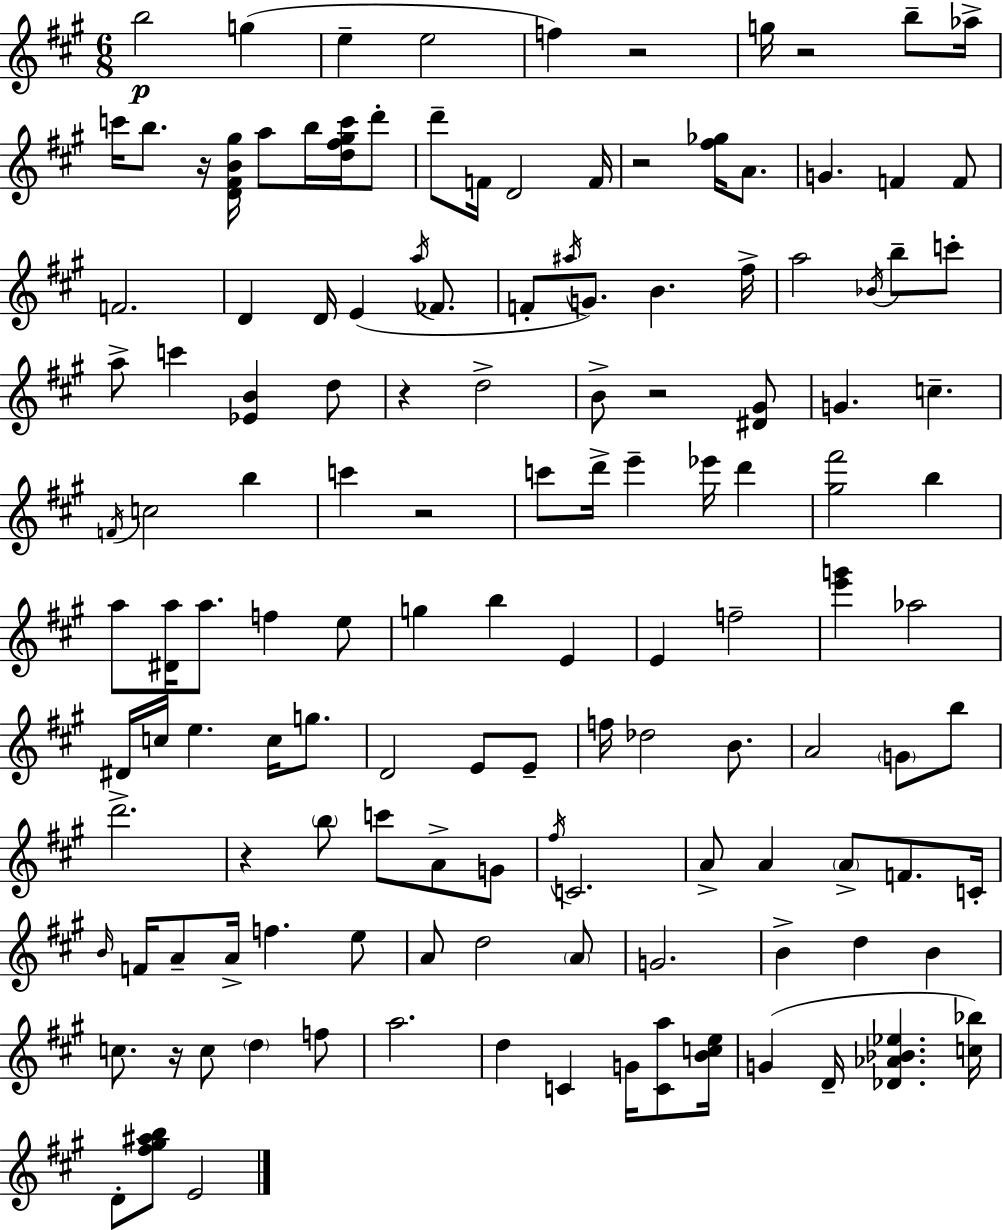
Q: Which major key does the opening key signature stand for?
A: A major